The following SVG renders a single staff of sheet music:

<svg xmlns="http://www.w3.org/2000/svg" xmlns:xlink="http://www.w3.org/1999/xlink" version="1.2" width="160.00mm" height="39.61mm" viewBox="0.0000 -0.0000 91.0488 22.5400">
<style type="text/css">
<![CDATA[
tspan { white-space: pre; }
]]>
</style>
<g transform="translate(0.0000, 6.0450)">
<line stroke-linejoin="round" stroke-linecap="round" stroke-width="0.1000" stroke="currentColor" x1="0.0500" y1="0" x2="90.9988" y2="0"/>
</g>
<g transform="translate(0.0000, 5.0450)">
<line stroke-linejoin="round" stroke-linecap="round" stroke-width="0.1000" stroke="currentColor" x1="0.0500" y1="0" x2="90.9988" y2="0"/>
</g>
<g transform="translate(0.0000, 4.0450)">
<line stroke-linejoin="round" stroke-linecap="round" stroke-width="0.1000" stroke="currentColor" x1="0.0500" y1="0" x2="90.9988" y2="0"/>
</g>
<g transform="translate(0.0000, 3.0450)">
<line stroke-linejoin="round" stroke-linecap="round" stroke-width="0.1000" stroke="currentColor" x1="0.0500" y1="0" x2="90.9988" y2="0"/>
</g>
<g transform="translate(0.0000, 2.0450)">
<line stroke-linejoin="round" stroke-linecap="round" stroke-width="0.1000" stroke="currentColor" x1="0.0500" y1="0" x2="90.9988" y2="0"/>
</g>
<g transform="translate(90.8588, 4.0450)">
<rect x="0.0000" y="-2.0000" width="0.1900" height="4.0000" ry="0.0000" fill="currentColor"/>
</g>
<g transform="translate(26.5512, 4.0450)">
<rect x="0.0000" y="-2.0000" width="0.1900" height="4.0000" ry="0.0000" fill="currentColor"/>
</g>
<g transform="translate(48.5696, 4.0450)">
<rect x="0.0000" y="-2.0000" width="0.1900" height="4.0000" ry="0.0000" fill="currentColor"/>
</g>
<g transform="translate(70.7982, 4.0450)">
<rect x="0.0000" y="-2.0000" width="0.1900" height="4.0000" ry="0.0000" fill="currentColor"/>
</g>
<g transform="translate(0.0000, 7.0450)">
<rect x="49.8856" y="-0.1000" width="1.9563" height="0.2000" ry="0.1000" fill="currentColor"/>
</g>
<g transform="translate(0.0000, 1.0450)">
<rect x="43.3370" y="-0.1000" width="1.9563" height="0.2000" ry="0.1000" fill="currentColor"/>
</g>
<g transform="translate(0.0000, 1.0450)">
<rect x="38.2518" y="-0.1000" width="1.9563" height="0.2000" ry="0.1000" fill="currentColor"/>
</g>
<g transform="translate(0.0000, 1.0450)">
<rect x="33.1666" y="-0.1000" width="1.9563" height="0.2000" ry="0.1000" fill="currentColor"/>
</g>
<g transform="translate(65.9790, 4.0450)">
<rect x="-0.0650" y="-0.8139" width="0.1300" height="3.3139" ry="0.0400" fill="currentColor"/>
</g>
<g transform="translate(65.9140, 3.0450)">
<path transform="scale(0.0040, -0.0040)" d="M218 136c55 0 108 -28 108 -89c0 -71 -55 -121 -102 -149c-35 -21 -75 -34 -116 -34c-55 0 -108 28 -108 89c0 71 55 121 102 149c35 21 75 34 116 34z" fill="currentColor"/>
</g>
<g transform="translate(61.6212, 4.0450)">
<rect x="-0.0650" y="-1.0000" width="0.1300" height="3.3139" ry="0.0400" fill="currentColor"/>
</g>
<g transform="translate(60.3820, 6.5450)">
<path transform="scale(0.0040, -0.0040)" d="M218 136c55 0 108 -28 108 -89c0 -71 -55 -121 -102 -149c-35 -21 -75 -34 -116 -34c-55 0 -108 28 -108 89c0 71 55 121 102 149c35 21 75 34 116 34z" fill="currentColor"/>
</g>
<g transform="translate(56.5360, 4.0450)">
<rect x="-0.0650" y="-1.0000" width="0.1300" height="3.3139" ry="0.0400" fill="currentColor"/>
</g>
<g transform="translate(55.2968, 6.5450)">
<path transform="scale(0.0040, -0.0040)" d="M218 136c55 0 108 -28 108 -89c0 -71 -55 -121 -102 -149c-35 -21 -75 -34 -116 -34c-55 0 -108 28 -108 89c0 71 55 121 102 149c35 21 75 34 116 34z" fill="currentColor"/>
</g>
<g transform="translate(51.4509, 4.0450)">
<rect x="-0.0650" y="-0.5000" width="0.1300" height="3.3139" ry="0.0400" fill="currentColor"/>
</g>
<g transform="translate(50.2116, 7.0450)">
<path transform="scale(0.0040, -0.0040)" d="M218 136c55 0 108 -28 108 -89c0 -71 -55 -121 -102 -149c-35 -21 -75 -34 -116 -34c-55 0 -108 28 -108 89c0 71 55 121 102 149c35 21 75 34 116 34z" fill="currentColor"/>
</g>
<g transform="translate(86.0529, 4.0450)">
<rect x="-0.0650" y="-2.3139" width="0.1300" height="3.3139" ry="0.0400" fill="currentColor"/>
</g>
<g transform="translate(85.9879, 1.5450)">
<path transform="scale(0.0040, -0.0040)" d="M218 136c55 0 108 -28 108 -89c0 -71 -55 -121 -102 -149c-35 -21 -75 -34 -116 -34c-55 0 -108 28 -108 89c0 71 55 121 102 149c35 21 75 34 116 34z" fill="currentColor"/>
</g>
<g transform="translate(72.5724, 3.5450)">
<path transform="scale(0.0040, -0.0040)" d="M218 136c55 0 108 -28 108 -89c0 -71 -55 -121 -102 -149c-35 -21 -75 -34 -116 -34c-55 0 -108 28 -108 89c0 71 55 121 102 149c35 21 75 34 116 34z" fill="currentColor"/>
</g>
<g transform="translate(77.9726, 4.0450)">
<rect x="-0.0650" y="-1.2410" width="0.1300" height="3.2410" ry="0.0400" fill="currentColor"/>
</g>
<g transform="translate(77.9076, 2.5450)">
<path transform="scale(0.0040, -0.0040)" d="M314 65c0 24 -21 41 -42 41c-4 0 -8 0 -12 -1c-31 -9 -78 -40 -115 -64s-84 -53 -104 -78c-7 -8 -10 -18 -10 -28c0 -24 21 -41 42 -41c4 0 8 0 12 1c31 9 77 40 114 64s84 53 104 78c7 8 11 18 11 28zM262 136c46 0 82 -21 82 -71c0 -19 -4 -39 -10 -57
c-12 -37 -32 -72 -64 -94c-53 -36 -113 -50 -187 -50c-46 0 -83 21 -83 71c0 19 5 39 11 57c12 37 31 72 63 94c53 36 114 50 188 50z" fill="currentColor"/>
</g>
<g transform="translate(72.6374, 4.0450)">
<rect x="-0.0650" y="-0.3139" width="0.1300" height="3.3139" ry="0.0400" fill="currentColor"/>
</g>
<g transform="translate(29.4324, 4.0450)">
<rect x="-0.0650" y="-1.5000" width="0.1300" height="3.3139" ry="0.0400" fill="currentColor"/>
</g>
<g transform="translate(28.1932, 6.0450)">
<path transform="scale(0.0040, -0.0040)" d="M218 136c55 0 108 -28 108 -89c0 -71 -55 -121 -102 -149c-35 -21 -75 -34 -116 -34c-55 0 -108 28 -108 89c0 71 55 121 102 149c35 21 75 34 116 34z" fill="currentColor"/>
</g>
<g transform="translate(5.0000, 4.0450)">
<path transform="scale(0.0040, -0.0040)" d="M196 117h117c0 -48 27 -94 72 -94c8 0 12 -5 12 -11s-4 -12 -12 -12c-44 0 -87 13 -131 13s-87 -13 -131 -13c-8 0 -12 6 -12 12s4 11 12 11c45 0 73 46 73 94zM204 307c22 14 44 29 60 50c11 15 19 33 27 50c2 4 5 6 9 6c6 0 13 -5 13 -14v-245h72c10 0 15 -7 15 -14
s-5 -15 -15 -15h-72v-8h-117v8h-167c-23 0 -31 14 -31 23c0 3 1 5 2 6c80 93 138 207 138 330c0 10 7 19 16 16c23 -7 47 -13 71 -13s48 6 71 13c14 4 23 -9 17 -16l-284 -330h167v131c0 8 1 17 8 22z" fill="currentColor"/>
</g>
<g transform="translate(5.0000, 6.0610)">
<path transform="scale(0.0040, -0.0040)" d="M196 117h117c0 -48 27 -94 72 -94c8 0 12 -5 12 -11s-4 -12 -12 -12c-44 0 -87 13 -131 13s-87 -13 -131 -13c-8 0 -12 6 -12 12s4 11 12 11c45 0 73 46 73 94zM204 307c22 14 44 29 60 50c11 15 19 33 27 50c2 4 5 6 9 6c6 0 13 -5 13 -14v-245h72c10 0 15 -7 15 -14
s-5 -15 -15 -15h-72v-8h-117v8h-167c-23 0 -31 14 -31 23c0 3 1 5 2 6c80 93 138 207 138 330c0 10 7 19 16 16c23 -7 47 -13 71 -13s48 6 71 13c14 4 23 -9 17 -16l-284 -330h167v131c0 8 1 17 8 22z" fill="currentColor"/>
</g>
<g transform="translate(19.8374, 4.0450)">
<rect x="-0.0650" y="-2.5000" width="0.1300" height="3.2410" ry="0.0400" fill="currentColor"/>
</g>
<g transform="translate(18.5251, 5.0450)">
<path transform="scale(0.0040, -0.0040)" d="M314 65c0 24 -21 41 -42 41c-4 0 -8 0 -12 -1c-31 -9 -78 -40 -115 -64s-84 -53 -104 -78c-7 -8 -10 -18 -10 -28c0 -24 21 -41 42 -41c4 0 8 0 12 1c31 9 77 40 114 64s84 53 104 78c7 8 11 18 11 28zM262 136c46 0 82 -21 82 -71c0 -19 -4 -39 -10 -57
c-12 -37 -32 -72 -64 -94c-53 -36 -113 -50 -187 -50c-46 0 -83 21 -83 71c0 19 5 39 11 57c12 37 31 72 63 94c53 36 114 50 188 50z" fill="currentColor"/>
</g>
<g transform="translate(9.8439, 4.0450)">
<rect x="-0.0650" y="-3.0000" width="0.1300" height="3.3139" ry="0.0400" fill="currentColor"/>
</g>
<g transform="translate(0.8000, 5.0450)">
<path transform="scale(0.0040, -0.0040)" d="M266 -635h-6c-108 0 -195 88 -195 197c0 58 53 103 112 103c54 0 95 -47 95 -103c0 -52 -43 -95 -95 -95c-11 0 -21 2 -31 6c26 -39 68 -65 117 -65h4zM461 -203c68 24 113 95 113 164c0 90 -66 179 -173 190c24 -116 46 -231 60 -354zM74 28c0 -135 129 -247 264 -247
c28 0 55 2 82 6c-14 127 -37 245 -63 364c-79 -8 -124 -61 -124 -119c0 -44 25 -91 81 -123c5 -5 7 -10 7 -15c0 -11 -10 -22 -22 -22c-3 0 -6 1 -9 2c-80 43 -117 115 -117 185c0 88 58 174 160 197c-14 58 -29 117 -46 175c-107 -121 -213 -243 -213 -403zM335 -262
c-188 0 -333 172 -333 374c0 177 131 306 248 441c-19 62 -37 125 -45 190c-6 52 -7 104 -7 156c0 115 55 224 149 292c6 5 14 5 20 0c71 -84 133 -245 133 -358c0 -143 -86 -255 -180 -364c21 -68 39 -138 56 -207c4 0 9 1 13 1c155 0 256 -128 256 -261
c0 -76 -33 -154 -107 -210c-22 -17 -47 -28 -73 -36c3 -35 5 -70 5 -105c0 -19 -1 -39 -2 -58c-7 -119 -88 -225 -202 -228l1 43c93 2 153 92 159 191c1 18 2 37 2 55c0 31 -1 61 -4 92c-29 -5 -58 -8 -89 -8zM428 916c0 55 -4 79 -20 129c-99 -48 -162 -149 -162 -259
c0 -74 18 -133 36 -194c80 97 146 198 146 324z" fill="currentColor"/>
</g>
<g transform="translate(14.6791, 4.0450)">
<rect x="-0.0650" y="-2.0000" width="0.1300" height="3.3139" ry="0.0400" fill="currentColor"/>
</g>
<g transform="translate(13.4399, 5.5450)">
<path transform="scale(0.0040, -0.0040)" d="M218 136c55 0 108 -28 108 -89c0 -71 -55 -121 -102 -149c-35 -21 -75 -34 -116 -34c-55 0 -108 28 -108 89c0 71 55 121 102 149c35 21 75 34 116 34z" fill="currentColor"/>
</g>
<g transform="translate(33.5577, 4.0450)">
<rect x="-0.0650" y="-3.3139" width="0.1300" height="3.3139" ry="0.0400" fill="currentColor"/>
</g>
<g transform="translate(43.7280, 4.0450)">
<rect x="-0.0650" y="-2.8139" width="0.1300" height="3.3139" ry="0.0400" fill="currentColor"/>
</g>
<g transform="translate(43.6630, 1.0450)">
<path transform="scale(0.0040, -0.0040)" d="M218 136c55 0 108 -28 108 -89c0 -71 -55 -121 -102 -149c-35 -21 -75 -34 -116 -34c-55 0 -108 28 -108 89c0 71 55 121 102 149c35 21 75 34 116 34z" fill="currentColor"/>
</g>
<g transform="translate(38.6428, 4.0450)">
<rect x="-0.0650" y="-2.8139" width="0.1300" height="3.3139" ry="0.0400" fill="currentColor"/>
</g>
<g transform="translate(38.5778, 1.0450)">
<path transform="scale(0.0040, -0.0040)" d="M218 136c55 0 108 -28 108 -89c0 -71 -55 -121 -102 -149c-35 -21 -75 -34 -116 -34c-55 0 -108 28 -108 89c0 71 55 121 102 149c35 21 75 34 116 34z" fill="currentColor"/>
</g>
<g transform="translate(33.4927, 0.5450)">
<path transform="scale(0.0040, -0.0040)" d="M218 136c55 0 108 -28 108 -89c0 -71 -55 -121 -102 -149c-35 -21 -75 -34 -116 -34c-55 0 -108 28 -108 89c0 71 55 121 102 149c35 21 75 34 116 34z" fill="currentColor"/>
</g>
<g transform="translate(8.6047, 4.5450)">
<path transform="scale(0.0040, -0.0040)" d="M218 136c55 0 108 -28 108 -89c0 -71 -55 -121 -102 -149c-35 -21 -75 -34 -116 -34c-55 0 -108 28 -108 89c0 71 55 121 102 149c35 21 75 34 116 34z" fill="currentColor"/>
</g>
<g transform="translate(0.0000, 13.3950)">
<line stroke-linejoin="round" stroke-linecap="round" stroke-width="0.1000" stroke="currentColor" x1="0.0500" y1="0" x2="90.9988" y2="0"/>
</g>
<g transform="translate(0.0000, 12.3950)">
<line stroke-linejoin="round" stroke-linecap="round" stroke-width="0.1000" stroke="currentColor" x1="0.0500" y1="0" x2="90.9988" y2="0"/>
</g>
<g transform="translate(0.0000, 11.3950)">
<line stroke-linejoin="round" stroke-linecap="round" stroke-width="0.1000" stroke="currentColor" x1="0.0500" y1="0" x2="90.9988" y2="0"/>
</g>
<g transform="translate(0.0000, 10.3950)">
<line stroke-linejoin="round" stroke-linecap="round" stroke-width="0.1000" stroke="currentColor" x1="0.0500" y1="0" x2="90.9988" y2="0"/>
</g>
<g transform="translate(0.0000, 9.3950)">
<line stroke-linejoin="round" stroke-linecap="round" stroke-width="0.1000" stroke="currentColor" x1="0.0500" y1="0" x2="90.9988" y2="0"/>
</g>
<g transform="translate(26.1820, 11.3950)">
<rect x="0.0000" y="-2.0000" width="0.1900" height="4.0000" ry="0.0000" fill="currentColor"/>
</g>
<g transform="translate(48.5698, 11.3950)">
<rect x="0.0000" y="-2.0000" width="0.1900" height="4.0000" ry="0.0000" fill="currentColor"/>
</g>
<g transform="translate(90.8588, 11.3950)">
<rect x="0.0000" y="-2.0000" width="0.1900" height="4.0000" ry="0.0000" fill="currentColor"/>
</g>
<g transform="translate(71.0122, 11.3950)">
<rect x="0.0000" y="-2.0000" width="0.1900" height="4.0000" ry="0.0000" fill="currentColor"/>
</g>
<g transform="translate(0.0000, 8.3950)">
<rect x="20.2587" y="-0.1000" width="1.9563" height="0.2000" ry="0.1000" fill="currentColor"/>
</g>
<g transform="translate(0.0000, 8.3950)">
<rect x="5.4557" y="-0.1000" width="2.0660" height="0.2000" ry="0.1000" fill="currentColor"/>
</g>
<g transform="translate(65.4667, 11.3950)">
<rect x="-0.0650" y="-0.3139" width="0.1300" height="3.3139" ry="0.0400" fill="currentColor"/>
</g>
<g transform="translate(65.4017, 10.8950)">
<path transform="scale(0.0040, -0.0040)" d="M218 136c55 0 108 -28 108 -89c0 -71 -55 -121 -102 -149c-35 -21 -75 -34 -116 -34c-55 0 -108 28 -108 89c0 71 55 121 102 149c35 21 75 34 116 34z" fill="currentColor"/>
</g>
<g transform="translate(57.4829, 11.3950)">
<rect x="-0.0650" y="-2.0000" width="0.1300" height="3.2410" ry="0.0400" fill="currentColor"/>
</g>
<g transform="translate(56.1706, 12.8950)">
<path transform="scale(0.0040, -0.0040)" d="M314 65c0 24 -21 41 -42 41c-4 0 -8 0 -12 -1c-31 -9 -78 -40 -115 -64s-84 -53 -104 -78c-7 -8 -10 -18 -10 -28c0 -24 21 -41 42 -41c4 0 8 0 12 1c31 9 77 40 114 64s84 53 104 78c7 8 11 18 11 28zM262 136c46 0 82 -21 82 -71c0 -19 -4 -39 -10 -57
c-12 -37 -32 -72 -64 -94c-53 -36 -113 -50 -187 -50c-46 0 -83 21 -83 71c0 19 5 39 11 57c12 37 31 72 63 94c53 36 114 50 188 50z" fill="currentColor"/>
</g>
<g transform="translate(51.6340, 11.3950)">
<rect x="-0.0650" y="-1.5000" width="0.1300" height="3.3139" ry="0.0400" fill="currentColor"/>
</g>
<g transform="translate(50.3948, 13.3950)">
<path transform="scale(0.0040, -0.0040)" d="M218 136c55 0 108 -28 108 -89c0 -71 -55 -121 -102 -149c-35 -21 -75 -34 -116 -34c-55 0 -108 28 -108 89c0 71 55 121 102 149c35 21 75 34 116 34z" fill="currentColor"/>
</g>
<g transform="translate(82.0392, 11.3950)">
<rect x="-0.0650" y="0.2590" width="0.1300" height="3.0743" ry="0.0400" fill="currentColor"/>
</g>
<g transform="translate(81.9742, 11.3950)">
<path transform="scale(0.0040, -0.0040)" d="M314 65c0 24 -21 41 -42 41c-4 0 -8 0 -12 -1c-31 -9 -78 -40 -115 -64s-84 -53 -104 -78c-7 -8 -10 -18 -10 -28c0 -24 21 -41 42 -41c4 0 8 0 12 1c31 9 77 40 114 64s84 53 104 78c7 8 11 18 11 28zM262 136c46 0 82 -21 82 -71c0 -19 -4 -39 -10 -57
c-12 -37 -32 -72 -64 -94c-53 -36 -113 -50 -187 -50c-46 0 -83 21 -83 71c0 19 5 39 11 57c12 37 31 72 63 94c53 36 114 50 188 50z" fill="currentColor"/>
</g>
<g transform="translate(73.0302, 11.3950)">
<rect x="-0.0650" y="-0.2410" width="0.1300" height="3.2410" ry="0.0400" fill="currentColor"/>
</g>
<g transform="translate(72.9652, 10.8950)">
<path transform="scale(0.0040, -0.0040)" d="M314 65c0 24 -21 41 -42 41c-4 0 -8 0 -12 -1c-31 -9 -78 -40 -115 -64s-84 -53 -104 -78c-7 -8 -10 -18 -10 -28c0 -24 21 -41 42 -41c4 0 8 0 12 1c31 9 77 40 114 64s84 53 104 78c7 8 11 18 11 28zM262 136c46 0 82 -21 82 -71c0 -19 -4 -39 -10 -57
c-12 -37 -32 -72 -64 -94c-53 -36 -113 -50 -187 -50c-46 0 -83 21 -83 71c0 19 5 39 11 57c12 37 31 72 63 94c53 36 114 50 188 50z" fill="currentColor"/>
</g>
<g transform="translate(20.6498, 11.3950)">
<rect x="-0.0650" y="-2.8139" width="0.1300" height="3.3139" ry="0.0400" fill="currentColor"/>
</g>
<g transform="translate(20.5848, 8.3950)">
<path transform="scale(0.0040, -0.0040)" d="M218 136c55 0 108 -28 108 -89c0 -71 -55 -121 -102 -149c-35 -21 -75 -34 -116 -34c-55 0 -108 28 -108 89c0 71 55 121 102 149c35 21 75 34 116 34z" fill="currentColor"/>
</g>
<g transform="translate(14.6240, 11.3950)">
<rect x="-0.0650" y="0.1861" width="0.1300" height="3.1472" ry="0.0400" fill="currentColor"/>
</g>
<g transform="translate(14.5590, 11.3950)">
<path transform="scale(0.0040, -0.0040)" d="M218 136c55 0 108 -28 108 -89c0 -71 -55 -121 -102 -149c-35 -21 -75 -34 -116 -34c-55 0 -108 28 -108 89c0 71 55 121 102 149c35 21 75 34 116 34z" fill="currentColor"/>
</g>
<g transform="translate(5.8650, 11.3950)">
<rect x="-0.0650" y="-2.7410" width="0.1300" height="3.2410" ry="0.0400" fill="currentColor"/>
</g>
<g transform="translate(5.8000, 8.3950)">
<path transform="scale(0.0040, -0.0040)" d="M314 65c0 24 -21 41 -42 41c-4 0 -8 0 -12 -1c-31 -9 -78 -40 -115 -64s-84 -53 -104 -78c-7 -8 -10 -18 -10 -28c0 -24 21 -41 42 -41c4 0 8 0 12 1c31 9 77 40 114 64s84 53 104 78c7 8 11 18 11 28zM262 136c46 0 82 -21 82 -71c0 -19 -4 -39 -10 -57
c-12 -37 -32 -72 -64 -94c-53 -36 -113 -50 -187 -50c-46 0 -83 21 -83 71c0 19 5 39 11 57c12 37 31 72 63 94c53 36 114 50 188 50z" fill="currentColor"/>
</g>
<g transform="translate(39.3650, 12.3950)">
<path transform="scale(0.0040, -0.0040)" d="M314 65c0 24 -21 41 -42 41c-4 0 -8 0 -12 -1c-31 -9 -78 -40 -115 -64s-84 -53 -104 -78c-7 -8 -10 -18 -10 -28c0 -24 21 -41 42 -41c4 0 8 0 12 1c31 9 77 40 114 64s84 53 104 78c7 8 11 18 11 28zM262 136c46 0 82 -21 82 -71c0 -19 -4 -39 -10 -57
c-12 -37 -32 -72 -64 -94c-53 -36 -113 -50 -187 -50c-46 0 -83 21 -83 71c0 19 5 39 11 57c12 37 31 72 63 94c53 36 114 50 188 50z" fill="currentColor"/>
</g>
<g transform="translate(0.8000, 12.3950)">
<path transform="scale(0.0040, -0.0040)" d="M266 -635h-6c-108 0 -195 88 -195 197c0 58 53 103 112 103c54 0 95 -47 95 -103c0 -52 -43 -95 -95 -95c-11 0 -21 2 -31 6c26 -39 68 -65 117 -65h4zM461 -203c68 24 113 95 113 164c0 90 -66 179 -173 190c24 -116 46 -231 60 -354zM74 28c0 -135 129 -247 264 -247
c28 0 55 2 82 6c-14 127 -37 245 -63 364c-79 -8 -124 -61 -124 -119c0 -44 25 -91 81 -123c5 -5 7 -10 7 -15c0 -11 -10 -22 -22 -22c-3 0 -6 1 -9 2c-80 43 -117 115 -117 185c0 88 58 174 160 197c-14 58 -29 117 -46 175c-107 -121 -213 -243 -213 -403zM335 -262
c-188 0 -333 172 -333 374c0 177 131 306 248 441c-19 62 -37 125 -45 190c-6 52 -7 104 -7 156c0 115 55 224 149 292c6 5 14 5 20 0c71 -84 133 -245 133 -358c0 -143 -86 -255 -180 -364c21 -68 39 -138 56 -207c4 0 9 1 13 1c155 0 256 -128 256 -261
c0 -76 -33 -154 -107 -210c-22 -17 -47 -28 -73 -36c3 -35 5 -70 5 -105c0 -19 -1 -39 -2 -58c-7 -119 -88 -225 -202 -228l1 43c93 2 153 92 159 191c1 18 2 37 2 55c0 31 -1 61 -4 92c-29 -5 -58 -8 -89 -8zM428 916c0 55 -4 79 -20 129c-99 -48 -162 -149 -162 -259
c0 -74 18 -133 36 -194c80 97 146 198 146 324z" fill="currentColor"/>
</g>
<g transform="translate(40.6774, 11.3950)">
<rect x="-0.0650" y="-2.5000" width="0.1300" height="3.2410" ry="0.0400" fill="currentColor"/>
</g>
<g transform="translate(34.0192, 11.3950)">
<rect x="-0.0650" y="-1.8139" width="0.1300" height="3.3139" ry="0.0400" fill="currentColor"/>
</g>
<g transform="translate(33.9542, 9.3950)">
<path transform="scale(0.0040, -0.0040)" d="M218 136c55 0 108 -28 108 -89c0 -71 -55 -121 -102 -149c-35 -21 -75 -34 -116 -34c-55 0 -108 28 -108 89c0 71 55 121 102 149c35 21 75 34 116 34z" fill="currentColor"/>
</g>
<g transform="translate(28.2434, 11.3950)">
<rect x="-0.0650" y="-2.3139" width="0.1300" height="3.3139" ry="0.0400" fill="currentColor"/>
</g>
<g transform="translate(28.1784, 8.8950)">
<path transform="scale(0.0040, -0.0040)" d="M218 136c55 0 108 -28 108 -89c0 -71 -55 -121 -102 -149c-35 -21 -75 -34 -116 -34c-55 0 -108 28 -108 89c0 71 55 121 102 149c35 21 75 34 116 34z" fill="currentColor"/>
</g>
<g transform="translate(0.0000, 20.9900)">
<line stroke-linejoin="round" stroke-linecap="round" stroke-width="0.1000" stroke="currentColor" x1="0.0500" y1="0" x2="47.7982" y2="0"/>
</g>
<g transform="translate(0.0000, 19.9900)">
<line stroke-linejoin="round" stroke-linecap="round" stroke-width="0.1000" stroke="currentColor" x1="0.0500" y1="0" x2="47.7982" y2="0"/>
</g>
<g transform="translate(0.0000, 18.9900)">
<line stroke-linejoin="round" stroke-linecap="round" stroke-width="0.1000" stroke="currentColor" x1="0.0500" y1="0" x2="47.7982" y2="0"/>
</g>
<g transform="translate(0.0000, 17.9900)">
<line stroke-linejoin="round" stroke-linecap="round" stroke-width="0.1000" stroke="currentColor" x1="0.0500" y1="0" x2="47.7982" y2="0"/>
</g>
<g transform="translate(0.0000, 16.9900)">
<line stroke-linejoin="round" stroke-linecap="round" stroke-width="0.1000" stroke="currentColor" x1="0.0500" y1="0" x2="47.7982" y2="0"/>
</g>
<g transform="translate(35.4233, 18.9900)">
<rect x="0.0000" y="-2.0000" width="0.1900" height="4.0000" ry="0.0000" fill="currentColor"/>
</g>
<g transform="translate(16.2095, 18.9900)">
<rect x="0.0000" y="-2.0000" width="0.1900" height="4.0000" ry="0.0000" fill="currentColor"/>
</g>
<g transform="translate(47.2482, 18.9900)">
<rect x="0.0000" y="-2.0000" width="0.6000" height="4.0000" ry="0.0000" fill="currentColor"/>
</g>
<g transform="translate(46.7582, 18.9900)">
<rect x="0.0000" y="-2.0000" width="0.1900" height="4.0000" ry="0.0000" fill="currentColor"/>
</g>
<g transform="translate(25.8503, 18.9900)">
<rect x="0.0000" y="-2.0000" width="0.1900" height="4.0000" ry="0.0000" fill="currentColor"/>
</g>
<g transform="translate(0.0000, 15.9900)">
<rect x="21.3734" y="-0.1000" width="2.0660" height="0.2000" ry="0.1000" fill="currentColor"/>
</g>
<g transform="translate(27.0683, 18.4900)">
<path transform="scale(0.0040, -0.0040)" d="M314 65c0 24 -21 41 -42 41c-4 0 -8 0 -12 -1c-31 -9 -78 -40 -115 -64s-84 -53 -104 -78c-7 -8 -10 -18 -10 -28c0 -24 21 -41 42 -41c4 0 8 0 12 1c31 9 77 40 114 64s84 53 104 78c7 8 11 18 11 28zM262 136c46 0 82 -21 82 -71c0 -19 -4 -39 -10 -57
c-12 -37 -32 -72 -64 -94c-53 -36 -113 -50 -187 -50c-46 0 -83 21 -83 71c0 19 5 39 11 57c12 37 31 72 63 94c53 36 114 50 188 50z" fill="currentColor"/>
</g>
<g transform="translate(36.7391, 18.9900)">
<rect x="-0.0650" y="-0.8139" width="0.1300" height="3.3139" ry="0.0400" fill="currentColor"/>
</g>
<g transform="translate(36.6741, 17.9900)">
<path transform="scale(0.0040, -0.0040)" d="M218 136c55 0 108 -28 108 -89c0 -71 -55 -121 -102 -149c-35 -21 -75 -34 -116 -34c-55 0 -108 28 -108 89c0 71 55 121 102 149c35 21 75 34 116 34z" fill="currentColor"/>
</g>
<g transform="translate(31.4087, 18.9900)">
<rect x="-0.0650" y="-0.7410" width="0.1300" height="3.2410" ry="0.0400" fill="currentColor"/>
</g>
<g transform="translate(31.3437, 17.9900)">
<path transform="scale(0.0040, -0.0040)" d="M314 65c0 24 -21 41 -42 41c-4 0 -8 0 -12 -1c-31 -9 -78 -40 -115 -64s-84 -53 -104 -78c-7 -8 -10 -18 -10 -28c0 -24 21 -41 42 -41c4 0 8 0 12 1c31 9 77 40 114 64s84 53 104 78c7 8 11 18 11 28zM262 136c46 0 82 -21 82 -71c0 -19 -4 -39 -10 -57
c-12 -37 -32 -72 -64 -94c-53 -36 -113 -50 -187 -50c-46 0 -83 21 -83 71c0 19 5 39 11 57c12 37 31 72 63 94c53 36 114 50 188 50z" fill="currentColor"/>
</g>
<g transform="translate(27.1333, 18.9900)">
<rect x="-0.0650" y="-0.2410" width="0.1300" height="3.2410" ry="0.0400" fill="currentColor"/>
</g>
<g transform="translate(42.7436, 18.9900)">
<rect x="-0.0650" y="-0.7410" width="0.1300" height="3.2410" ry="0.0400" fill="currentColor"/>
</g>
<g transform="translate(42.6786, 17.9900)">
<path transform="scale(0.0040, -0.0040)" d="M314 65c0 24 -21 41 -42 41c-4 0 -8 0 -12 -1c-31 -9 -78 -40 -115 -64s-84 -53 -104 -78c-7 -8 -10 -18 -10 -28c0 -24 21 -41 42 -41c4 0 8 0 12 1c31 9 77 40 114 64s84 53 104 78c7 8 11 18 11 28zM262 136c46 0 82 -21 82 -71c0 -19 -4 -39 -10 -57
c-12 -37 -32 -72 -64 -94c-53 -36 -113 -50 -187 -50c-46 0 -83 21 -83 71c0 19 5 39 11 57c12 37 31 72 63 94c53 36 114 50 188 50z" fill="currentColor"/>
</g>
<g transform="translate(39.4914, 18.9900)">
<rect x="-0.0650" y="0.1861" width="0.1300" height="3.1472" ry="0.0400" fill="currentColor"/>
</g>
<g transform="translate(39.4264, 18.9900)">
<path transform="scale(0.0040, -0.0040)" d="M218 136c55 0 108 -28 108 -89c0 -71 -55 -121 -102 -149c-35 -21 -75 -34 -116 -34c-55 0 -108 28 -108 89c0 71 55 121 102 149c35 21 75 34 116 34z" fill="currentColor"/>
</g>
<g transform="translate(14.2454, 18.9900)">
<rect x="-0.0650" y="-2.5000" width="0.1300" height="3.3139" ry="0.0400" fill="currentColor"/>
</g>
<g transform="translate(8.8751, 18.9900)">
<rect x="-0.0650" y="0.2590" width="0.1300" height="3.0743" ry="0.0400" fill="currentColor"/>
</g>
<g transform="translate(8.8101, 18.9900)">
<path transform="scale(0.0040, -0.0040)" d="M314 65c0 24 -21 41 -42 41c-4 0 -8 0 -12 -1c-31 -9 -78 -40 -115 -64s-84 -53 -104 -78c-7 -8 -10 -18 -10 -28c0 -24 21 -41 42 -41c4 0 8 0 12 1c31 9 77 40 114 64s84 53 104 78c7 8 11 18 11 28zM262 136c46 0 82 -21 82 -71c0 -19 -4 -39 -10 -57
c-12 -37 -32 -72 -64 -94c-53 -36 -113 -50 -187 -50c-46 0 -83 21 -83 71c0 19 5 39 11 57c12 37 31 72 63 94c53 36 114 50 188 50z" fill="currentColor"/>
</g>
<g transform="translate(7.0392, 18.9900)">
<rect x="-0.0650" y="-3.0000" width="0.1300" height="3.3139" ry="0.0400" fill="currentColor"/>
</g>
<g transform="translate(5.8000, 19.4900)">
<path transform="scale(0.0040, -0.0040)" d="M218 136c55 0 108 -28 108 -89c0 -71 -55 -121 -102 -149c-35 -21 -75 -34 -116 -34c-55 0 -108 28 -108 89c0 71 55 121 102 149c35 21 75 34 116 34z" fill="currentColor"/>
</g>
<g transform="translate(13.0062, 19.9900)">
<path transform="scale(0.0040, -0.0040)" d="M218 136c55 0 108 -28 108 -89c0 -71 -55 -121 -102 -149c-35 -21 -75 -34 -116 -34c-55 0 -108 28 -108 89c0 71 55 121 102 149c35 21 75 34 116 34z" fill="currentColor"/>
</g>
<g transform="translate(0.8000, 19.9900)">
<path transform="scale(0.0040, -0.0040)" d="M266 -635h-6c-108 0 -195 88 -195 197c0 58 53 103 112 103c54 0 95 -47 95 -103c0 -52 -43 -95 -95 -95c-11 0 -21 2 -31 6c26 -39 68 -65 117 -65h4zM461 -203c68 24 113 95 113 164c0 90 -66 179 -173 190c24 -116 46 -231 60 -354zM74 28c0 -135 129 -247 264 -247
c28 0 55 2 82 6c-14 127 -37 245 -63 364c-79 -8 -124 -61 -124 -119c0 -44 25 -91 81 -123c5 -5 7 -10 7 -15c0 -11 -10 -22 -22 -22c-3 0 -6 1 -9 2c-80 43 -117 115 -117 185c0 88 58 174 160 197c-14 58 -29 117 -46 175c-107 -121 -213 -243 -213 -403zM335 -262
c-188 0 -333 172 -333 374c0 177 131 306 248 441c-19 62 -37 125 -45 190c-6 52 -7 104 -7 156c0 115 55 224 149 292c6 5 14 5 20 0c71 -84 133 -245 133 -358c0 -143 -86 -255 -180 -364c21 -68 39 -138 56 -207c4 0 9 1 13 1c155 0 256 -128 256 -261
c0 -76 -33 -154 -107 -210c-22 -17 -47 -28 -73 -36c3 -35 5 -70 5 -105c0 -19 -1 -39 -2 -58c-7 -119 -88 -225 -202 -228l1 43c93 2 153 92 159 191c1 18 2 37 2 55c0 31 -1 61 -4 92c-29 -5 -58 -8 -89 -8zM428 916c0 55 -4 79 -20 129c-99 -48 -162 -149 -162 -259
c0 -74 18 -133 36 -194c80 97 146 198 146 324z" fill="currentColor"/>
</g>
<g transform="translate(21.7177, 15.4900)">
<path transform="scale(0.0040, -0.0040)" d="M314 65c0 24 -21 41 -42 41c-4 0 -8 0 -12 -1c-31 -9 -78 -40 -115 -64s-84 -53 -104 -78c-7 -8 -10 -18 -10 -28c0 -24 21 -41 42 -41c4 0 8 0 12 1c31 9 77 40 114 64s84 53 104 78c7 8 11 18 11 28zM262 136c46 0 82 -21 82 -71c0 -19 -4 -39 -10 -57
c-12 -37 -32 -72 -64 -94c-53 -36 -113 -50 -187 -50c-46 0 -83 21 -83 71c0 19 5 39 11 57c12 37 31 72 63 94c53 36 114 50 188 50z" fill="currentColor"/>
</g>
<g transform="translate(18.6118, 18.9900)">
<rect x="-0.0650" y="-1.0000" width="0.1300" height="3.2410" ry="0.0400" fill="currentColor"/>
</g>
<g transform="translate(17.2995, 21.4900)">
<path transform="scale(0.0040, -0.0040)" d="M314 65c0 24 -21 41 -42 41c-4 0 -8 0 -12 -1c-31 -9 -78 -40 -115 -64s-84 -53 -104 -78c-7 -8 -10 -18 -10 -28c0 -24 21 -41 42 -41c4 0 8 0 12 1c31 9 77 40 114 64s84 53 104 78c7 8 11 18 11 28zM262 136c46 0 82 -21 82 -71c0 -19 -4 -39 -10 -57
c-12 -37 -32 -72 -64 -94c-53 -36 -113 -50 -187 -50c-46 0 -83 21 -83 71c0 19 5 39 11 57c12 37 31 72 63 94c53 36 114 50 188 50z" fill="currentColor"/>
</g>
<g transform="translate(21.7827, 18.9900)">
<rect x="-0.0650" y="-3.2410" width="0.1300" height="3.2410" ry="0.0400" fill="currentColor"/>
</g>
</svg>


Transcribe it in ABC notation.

X:1
T:
M:4/4
L:1/8
K:C
A2 F2 G4 | E2 b2 a2 a2 | C2 D2 D2 d2 | c2 e4 g2 |
a4 B2 a2 | g2 f2 G4 | E2 F4 c2 | c4 B4 |
A2 B4 G2 | D4 b4 | c4 d4 | d2 B2 d4 |]